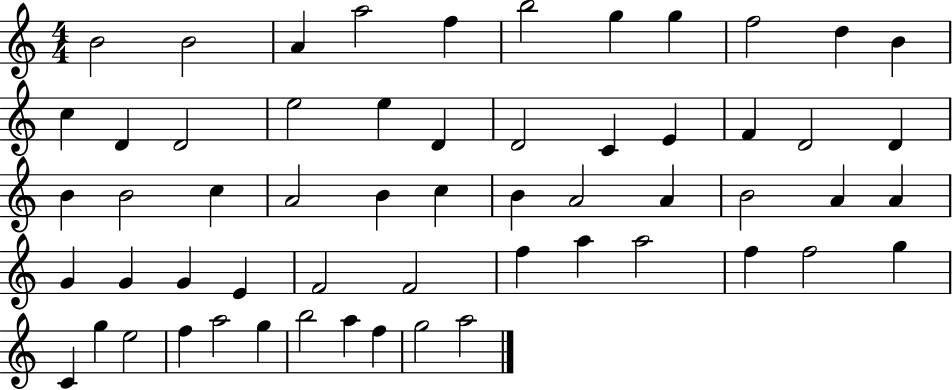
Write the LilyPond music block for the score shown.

{
  \clef treble
  \numericTimeSignature
  \time 4/4
  \key c \major
  b'2 b'2 | a'4 a''2 f''4 | b''2 g''4 g''4 | f''2 d''4 b'4 | \break c''4 d'4 d'2 | e''2 e''4 d'4 | d'2 c'4 e'4 | f'4 d'2 d'4 | \break b'4 b'2 c''4 | a'2 b'4 c''4 | b'4 a'2 a'4 | b'2 a'4 a'4 | \break g'4 g'4 g'4 e'4 | f'2 f'2 | f''4 a''4 a''2 | f''4 f''2 g''4 | \break c'4 g''4 e''2 | f''4 a''2 g''4 | b''2 a''4 f''4 | g''2 a''2 | \break \bar "|."
}